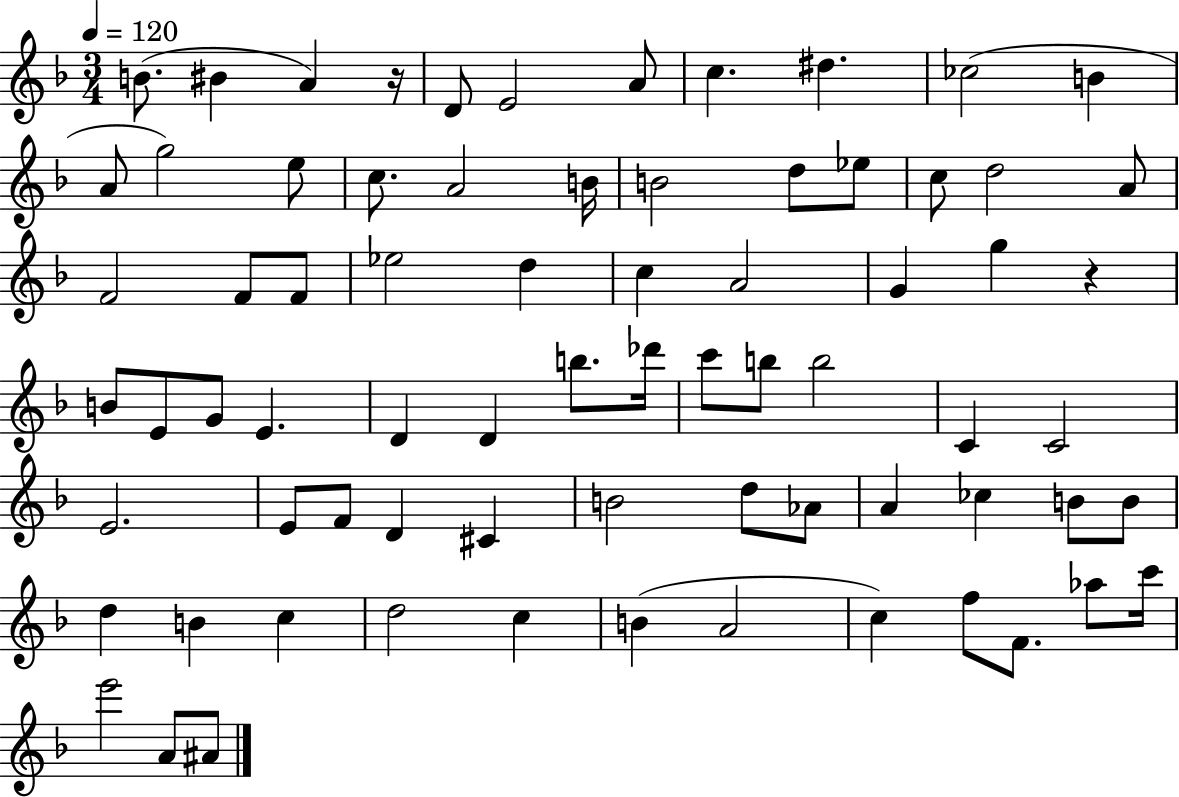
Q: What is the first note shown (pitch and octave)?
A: B4